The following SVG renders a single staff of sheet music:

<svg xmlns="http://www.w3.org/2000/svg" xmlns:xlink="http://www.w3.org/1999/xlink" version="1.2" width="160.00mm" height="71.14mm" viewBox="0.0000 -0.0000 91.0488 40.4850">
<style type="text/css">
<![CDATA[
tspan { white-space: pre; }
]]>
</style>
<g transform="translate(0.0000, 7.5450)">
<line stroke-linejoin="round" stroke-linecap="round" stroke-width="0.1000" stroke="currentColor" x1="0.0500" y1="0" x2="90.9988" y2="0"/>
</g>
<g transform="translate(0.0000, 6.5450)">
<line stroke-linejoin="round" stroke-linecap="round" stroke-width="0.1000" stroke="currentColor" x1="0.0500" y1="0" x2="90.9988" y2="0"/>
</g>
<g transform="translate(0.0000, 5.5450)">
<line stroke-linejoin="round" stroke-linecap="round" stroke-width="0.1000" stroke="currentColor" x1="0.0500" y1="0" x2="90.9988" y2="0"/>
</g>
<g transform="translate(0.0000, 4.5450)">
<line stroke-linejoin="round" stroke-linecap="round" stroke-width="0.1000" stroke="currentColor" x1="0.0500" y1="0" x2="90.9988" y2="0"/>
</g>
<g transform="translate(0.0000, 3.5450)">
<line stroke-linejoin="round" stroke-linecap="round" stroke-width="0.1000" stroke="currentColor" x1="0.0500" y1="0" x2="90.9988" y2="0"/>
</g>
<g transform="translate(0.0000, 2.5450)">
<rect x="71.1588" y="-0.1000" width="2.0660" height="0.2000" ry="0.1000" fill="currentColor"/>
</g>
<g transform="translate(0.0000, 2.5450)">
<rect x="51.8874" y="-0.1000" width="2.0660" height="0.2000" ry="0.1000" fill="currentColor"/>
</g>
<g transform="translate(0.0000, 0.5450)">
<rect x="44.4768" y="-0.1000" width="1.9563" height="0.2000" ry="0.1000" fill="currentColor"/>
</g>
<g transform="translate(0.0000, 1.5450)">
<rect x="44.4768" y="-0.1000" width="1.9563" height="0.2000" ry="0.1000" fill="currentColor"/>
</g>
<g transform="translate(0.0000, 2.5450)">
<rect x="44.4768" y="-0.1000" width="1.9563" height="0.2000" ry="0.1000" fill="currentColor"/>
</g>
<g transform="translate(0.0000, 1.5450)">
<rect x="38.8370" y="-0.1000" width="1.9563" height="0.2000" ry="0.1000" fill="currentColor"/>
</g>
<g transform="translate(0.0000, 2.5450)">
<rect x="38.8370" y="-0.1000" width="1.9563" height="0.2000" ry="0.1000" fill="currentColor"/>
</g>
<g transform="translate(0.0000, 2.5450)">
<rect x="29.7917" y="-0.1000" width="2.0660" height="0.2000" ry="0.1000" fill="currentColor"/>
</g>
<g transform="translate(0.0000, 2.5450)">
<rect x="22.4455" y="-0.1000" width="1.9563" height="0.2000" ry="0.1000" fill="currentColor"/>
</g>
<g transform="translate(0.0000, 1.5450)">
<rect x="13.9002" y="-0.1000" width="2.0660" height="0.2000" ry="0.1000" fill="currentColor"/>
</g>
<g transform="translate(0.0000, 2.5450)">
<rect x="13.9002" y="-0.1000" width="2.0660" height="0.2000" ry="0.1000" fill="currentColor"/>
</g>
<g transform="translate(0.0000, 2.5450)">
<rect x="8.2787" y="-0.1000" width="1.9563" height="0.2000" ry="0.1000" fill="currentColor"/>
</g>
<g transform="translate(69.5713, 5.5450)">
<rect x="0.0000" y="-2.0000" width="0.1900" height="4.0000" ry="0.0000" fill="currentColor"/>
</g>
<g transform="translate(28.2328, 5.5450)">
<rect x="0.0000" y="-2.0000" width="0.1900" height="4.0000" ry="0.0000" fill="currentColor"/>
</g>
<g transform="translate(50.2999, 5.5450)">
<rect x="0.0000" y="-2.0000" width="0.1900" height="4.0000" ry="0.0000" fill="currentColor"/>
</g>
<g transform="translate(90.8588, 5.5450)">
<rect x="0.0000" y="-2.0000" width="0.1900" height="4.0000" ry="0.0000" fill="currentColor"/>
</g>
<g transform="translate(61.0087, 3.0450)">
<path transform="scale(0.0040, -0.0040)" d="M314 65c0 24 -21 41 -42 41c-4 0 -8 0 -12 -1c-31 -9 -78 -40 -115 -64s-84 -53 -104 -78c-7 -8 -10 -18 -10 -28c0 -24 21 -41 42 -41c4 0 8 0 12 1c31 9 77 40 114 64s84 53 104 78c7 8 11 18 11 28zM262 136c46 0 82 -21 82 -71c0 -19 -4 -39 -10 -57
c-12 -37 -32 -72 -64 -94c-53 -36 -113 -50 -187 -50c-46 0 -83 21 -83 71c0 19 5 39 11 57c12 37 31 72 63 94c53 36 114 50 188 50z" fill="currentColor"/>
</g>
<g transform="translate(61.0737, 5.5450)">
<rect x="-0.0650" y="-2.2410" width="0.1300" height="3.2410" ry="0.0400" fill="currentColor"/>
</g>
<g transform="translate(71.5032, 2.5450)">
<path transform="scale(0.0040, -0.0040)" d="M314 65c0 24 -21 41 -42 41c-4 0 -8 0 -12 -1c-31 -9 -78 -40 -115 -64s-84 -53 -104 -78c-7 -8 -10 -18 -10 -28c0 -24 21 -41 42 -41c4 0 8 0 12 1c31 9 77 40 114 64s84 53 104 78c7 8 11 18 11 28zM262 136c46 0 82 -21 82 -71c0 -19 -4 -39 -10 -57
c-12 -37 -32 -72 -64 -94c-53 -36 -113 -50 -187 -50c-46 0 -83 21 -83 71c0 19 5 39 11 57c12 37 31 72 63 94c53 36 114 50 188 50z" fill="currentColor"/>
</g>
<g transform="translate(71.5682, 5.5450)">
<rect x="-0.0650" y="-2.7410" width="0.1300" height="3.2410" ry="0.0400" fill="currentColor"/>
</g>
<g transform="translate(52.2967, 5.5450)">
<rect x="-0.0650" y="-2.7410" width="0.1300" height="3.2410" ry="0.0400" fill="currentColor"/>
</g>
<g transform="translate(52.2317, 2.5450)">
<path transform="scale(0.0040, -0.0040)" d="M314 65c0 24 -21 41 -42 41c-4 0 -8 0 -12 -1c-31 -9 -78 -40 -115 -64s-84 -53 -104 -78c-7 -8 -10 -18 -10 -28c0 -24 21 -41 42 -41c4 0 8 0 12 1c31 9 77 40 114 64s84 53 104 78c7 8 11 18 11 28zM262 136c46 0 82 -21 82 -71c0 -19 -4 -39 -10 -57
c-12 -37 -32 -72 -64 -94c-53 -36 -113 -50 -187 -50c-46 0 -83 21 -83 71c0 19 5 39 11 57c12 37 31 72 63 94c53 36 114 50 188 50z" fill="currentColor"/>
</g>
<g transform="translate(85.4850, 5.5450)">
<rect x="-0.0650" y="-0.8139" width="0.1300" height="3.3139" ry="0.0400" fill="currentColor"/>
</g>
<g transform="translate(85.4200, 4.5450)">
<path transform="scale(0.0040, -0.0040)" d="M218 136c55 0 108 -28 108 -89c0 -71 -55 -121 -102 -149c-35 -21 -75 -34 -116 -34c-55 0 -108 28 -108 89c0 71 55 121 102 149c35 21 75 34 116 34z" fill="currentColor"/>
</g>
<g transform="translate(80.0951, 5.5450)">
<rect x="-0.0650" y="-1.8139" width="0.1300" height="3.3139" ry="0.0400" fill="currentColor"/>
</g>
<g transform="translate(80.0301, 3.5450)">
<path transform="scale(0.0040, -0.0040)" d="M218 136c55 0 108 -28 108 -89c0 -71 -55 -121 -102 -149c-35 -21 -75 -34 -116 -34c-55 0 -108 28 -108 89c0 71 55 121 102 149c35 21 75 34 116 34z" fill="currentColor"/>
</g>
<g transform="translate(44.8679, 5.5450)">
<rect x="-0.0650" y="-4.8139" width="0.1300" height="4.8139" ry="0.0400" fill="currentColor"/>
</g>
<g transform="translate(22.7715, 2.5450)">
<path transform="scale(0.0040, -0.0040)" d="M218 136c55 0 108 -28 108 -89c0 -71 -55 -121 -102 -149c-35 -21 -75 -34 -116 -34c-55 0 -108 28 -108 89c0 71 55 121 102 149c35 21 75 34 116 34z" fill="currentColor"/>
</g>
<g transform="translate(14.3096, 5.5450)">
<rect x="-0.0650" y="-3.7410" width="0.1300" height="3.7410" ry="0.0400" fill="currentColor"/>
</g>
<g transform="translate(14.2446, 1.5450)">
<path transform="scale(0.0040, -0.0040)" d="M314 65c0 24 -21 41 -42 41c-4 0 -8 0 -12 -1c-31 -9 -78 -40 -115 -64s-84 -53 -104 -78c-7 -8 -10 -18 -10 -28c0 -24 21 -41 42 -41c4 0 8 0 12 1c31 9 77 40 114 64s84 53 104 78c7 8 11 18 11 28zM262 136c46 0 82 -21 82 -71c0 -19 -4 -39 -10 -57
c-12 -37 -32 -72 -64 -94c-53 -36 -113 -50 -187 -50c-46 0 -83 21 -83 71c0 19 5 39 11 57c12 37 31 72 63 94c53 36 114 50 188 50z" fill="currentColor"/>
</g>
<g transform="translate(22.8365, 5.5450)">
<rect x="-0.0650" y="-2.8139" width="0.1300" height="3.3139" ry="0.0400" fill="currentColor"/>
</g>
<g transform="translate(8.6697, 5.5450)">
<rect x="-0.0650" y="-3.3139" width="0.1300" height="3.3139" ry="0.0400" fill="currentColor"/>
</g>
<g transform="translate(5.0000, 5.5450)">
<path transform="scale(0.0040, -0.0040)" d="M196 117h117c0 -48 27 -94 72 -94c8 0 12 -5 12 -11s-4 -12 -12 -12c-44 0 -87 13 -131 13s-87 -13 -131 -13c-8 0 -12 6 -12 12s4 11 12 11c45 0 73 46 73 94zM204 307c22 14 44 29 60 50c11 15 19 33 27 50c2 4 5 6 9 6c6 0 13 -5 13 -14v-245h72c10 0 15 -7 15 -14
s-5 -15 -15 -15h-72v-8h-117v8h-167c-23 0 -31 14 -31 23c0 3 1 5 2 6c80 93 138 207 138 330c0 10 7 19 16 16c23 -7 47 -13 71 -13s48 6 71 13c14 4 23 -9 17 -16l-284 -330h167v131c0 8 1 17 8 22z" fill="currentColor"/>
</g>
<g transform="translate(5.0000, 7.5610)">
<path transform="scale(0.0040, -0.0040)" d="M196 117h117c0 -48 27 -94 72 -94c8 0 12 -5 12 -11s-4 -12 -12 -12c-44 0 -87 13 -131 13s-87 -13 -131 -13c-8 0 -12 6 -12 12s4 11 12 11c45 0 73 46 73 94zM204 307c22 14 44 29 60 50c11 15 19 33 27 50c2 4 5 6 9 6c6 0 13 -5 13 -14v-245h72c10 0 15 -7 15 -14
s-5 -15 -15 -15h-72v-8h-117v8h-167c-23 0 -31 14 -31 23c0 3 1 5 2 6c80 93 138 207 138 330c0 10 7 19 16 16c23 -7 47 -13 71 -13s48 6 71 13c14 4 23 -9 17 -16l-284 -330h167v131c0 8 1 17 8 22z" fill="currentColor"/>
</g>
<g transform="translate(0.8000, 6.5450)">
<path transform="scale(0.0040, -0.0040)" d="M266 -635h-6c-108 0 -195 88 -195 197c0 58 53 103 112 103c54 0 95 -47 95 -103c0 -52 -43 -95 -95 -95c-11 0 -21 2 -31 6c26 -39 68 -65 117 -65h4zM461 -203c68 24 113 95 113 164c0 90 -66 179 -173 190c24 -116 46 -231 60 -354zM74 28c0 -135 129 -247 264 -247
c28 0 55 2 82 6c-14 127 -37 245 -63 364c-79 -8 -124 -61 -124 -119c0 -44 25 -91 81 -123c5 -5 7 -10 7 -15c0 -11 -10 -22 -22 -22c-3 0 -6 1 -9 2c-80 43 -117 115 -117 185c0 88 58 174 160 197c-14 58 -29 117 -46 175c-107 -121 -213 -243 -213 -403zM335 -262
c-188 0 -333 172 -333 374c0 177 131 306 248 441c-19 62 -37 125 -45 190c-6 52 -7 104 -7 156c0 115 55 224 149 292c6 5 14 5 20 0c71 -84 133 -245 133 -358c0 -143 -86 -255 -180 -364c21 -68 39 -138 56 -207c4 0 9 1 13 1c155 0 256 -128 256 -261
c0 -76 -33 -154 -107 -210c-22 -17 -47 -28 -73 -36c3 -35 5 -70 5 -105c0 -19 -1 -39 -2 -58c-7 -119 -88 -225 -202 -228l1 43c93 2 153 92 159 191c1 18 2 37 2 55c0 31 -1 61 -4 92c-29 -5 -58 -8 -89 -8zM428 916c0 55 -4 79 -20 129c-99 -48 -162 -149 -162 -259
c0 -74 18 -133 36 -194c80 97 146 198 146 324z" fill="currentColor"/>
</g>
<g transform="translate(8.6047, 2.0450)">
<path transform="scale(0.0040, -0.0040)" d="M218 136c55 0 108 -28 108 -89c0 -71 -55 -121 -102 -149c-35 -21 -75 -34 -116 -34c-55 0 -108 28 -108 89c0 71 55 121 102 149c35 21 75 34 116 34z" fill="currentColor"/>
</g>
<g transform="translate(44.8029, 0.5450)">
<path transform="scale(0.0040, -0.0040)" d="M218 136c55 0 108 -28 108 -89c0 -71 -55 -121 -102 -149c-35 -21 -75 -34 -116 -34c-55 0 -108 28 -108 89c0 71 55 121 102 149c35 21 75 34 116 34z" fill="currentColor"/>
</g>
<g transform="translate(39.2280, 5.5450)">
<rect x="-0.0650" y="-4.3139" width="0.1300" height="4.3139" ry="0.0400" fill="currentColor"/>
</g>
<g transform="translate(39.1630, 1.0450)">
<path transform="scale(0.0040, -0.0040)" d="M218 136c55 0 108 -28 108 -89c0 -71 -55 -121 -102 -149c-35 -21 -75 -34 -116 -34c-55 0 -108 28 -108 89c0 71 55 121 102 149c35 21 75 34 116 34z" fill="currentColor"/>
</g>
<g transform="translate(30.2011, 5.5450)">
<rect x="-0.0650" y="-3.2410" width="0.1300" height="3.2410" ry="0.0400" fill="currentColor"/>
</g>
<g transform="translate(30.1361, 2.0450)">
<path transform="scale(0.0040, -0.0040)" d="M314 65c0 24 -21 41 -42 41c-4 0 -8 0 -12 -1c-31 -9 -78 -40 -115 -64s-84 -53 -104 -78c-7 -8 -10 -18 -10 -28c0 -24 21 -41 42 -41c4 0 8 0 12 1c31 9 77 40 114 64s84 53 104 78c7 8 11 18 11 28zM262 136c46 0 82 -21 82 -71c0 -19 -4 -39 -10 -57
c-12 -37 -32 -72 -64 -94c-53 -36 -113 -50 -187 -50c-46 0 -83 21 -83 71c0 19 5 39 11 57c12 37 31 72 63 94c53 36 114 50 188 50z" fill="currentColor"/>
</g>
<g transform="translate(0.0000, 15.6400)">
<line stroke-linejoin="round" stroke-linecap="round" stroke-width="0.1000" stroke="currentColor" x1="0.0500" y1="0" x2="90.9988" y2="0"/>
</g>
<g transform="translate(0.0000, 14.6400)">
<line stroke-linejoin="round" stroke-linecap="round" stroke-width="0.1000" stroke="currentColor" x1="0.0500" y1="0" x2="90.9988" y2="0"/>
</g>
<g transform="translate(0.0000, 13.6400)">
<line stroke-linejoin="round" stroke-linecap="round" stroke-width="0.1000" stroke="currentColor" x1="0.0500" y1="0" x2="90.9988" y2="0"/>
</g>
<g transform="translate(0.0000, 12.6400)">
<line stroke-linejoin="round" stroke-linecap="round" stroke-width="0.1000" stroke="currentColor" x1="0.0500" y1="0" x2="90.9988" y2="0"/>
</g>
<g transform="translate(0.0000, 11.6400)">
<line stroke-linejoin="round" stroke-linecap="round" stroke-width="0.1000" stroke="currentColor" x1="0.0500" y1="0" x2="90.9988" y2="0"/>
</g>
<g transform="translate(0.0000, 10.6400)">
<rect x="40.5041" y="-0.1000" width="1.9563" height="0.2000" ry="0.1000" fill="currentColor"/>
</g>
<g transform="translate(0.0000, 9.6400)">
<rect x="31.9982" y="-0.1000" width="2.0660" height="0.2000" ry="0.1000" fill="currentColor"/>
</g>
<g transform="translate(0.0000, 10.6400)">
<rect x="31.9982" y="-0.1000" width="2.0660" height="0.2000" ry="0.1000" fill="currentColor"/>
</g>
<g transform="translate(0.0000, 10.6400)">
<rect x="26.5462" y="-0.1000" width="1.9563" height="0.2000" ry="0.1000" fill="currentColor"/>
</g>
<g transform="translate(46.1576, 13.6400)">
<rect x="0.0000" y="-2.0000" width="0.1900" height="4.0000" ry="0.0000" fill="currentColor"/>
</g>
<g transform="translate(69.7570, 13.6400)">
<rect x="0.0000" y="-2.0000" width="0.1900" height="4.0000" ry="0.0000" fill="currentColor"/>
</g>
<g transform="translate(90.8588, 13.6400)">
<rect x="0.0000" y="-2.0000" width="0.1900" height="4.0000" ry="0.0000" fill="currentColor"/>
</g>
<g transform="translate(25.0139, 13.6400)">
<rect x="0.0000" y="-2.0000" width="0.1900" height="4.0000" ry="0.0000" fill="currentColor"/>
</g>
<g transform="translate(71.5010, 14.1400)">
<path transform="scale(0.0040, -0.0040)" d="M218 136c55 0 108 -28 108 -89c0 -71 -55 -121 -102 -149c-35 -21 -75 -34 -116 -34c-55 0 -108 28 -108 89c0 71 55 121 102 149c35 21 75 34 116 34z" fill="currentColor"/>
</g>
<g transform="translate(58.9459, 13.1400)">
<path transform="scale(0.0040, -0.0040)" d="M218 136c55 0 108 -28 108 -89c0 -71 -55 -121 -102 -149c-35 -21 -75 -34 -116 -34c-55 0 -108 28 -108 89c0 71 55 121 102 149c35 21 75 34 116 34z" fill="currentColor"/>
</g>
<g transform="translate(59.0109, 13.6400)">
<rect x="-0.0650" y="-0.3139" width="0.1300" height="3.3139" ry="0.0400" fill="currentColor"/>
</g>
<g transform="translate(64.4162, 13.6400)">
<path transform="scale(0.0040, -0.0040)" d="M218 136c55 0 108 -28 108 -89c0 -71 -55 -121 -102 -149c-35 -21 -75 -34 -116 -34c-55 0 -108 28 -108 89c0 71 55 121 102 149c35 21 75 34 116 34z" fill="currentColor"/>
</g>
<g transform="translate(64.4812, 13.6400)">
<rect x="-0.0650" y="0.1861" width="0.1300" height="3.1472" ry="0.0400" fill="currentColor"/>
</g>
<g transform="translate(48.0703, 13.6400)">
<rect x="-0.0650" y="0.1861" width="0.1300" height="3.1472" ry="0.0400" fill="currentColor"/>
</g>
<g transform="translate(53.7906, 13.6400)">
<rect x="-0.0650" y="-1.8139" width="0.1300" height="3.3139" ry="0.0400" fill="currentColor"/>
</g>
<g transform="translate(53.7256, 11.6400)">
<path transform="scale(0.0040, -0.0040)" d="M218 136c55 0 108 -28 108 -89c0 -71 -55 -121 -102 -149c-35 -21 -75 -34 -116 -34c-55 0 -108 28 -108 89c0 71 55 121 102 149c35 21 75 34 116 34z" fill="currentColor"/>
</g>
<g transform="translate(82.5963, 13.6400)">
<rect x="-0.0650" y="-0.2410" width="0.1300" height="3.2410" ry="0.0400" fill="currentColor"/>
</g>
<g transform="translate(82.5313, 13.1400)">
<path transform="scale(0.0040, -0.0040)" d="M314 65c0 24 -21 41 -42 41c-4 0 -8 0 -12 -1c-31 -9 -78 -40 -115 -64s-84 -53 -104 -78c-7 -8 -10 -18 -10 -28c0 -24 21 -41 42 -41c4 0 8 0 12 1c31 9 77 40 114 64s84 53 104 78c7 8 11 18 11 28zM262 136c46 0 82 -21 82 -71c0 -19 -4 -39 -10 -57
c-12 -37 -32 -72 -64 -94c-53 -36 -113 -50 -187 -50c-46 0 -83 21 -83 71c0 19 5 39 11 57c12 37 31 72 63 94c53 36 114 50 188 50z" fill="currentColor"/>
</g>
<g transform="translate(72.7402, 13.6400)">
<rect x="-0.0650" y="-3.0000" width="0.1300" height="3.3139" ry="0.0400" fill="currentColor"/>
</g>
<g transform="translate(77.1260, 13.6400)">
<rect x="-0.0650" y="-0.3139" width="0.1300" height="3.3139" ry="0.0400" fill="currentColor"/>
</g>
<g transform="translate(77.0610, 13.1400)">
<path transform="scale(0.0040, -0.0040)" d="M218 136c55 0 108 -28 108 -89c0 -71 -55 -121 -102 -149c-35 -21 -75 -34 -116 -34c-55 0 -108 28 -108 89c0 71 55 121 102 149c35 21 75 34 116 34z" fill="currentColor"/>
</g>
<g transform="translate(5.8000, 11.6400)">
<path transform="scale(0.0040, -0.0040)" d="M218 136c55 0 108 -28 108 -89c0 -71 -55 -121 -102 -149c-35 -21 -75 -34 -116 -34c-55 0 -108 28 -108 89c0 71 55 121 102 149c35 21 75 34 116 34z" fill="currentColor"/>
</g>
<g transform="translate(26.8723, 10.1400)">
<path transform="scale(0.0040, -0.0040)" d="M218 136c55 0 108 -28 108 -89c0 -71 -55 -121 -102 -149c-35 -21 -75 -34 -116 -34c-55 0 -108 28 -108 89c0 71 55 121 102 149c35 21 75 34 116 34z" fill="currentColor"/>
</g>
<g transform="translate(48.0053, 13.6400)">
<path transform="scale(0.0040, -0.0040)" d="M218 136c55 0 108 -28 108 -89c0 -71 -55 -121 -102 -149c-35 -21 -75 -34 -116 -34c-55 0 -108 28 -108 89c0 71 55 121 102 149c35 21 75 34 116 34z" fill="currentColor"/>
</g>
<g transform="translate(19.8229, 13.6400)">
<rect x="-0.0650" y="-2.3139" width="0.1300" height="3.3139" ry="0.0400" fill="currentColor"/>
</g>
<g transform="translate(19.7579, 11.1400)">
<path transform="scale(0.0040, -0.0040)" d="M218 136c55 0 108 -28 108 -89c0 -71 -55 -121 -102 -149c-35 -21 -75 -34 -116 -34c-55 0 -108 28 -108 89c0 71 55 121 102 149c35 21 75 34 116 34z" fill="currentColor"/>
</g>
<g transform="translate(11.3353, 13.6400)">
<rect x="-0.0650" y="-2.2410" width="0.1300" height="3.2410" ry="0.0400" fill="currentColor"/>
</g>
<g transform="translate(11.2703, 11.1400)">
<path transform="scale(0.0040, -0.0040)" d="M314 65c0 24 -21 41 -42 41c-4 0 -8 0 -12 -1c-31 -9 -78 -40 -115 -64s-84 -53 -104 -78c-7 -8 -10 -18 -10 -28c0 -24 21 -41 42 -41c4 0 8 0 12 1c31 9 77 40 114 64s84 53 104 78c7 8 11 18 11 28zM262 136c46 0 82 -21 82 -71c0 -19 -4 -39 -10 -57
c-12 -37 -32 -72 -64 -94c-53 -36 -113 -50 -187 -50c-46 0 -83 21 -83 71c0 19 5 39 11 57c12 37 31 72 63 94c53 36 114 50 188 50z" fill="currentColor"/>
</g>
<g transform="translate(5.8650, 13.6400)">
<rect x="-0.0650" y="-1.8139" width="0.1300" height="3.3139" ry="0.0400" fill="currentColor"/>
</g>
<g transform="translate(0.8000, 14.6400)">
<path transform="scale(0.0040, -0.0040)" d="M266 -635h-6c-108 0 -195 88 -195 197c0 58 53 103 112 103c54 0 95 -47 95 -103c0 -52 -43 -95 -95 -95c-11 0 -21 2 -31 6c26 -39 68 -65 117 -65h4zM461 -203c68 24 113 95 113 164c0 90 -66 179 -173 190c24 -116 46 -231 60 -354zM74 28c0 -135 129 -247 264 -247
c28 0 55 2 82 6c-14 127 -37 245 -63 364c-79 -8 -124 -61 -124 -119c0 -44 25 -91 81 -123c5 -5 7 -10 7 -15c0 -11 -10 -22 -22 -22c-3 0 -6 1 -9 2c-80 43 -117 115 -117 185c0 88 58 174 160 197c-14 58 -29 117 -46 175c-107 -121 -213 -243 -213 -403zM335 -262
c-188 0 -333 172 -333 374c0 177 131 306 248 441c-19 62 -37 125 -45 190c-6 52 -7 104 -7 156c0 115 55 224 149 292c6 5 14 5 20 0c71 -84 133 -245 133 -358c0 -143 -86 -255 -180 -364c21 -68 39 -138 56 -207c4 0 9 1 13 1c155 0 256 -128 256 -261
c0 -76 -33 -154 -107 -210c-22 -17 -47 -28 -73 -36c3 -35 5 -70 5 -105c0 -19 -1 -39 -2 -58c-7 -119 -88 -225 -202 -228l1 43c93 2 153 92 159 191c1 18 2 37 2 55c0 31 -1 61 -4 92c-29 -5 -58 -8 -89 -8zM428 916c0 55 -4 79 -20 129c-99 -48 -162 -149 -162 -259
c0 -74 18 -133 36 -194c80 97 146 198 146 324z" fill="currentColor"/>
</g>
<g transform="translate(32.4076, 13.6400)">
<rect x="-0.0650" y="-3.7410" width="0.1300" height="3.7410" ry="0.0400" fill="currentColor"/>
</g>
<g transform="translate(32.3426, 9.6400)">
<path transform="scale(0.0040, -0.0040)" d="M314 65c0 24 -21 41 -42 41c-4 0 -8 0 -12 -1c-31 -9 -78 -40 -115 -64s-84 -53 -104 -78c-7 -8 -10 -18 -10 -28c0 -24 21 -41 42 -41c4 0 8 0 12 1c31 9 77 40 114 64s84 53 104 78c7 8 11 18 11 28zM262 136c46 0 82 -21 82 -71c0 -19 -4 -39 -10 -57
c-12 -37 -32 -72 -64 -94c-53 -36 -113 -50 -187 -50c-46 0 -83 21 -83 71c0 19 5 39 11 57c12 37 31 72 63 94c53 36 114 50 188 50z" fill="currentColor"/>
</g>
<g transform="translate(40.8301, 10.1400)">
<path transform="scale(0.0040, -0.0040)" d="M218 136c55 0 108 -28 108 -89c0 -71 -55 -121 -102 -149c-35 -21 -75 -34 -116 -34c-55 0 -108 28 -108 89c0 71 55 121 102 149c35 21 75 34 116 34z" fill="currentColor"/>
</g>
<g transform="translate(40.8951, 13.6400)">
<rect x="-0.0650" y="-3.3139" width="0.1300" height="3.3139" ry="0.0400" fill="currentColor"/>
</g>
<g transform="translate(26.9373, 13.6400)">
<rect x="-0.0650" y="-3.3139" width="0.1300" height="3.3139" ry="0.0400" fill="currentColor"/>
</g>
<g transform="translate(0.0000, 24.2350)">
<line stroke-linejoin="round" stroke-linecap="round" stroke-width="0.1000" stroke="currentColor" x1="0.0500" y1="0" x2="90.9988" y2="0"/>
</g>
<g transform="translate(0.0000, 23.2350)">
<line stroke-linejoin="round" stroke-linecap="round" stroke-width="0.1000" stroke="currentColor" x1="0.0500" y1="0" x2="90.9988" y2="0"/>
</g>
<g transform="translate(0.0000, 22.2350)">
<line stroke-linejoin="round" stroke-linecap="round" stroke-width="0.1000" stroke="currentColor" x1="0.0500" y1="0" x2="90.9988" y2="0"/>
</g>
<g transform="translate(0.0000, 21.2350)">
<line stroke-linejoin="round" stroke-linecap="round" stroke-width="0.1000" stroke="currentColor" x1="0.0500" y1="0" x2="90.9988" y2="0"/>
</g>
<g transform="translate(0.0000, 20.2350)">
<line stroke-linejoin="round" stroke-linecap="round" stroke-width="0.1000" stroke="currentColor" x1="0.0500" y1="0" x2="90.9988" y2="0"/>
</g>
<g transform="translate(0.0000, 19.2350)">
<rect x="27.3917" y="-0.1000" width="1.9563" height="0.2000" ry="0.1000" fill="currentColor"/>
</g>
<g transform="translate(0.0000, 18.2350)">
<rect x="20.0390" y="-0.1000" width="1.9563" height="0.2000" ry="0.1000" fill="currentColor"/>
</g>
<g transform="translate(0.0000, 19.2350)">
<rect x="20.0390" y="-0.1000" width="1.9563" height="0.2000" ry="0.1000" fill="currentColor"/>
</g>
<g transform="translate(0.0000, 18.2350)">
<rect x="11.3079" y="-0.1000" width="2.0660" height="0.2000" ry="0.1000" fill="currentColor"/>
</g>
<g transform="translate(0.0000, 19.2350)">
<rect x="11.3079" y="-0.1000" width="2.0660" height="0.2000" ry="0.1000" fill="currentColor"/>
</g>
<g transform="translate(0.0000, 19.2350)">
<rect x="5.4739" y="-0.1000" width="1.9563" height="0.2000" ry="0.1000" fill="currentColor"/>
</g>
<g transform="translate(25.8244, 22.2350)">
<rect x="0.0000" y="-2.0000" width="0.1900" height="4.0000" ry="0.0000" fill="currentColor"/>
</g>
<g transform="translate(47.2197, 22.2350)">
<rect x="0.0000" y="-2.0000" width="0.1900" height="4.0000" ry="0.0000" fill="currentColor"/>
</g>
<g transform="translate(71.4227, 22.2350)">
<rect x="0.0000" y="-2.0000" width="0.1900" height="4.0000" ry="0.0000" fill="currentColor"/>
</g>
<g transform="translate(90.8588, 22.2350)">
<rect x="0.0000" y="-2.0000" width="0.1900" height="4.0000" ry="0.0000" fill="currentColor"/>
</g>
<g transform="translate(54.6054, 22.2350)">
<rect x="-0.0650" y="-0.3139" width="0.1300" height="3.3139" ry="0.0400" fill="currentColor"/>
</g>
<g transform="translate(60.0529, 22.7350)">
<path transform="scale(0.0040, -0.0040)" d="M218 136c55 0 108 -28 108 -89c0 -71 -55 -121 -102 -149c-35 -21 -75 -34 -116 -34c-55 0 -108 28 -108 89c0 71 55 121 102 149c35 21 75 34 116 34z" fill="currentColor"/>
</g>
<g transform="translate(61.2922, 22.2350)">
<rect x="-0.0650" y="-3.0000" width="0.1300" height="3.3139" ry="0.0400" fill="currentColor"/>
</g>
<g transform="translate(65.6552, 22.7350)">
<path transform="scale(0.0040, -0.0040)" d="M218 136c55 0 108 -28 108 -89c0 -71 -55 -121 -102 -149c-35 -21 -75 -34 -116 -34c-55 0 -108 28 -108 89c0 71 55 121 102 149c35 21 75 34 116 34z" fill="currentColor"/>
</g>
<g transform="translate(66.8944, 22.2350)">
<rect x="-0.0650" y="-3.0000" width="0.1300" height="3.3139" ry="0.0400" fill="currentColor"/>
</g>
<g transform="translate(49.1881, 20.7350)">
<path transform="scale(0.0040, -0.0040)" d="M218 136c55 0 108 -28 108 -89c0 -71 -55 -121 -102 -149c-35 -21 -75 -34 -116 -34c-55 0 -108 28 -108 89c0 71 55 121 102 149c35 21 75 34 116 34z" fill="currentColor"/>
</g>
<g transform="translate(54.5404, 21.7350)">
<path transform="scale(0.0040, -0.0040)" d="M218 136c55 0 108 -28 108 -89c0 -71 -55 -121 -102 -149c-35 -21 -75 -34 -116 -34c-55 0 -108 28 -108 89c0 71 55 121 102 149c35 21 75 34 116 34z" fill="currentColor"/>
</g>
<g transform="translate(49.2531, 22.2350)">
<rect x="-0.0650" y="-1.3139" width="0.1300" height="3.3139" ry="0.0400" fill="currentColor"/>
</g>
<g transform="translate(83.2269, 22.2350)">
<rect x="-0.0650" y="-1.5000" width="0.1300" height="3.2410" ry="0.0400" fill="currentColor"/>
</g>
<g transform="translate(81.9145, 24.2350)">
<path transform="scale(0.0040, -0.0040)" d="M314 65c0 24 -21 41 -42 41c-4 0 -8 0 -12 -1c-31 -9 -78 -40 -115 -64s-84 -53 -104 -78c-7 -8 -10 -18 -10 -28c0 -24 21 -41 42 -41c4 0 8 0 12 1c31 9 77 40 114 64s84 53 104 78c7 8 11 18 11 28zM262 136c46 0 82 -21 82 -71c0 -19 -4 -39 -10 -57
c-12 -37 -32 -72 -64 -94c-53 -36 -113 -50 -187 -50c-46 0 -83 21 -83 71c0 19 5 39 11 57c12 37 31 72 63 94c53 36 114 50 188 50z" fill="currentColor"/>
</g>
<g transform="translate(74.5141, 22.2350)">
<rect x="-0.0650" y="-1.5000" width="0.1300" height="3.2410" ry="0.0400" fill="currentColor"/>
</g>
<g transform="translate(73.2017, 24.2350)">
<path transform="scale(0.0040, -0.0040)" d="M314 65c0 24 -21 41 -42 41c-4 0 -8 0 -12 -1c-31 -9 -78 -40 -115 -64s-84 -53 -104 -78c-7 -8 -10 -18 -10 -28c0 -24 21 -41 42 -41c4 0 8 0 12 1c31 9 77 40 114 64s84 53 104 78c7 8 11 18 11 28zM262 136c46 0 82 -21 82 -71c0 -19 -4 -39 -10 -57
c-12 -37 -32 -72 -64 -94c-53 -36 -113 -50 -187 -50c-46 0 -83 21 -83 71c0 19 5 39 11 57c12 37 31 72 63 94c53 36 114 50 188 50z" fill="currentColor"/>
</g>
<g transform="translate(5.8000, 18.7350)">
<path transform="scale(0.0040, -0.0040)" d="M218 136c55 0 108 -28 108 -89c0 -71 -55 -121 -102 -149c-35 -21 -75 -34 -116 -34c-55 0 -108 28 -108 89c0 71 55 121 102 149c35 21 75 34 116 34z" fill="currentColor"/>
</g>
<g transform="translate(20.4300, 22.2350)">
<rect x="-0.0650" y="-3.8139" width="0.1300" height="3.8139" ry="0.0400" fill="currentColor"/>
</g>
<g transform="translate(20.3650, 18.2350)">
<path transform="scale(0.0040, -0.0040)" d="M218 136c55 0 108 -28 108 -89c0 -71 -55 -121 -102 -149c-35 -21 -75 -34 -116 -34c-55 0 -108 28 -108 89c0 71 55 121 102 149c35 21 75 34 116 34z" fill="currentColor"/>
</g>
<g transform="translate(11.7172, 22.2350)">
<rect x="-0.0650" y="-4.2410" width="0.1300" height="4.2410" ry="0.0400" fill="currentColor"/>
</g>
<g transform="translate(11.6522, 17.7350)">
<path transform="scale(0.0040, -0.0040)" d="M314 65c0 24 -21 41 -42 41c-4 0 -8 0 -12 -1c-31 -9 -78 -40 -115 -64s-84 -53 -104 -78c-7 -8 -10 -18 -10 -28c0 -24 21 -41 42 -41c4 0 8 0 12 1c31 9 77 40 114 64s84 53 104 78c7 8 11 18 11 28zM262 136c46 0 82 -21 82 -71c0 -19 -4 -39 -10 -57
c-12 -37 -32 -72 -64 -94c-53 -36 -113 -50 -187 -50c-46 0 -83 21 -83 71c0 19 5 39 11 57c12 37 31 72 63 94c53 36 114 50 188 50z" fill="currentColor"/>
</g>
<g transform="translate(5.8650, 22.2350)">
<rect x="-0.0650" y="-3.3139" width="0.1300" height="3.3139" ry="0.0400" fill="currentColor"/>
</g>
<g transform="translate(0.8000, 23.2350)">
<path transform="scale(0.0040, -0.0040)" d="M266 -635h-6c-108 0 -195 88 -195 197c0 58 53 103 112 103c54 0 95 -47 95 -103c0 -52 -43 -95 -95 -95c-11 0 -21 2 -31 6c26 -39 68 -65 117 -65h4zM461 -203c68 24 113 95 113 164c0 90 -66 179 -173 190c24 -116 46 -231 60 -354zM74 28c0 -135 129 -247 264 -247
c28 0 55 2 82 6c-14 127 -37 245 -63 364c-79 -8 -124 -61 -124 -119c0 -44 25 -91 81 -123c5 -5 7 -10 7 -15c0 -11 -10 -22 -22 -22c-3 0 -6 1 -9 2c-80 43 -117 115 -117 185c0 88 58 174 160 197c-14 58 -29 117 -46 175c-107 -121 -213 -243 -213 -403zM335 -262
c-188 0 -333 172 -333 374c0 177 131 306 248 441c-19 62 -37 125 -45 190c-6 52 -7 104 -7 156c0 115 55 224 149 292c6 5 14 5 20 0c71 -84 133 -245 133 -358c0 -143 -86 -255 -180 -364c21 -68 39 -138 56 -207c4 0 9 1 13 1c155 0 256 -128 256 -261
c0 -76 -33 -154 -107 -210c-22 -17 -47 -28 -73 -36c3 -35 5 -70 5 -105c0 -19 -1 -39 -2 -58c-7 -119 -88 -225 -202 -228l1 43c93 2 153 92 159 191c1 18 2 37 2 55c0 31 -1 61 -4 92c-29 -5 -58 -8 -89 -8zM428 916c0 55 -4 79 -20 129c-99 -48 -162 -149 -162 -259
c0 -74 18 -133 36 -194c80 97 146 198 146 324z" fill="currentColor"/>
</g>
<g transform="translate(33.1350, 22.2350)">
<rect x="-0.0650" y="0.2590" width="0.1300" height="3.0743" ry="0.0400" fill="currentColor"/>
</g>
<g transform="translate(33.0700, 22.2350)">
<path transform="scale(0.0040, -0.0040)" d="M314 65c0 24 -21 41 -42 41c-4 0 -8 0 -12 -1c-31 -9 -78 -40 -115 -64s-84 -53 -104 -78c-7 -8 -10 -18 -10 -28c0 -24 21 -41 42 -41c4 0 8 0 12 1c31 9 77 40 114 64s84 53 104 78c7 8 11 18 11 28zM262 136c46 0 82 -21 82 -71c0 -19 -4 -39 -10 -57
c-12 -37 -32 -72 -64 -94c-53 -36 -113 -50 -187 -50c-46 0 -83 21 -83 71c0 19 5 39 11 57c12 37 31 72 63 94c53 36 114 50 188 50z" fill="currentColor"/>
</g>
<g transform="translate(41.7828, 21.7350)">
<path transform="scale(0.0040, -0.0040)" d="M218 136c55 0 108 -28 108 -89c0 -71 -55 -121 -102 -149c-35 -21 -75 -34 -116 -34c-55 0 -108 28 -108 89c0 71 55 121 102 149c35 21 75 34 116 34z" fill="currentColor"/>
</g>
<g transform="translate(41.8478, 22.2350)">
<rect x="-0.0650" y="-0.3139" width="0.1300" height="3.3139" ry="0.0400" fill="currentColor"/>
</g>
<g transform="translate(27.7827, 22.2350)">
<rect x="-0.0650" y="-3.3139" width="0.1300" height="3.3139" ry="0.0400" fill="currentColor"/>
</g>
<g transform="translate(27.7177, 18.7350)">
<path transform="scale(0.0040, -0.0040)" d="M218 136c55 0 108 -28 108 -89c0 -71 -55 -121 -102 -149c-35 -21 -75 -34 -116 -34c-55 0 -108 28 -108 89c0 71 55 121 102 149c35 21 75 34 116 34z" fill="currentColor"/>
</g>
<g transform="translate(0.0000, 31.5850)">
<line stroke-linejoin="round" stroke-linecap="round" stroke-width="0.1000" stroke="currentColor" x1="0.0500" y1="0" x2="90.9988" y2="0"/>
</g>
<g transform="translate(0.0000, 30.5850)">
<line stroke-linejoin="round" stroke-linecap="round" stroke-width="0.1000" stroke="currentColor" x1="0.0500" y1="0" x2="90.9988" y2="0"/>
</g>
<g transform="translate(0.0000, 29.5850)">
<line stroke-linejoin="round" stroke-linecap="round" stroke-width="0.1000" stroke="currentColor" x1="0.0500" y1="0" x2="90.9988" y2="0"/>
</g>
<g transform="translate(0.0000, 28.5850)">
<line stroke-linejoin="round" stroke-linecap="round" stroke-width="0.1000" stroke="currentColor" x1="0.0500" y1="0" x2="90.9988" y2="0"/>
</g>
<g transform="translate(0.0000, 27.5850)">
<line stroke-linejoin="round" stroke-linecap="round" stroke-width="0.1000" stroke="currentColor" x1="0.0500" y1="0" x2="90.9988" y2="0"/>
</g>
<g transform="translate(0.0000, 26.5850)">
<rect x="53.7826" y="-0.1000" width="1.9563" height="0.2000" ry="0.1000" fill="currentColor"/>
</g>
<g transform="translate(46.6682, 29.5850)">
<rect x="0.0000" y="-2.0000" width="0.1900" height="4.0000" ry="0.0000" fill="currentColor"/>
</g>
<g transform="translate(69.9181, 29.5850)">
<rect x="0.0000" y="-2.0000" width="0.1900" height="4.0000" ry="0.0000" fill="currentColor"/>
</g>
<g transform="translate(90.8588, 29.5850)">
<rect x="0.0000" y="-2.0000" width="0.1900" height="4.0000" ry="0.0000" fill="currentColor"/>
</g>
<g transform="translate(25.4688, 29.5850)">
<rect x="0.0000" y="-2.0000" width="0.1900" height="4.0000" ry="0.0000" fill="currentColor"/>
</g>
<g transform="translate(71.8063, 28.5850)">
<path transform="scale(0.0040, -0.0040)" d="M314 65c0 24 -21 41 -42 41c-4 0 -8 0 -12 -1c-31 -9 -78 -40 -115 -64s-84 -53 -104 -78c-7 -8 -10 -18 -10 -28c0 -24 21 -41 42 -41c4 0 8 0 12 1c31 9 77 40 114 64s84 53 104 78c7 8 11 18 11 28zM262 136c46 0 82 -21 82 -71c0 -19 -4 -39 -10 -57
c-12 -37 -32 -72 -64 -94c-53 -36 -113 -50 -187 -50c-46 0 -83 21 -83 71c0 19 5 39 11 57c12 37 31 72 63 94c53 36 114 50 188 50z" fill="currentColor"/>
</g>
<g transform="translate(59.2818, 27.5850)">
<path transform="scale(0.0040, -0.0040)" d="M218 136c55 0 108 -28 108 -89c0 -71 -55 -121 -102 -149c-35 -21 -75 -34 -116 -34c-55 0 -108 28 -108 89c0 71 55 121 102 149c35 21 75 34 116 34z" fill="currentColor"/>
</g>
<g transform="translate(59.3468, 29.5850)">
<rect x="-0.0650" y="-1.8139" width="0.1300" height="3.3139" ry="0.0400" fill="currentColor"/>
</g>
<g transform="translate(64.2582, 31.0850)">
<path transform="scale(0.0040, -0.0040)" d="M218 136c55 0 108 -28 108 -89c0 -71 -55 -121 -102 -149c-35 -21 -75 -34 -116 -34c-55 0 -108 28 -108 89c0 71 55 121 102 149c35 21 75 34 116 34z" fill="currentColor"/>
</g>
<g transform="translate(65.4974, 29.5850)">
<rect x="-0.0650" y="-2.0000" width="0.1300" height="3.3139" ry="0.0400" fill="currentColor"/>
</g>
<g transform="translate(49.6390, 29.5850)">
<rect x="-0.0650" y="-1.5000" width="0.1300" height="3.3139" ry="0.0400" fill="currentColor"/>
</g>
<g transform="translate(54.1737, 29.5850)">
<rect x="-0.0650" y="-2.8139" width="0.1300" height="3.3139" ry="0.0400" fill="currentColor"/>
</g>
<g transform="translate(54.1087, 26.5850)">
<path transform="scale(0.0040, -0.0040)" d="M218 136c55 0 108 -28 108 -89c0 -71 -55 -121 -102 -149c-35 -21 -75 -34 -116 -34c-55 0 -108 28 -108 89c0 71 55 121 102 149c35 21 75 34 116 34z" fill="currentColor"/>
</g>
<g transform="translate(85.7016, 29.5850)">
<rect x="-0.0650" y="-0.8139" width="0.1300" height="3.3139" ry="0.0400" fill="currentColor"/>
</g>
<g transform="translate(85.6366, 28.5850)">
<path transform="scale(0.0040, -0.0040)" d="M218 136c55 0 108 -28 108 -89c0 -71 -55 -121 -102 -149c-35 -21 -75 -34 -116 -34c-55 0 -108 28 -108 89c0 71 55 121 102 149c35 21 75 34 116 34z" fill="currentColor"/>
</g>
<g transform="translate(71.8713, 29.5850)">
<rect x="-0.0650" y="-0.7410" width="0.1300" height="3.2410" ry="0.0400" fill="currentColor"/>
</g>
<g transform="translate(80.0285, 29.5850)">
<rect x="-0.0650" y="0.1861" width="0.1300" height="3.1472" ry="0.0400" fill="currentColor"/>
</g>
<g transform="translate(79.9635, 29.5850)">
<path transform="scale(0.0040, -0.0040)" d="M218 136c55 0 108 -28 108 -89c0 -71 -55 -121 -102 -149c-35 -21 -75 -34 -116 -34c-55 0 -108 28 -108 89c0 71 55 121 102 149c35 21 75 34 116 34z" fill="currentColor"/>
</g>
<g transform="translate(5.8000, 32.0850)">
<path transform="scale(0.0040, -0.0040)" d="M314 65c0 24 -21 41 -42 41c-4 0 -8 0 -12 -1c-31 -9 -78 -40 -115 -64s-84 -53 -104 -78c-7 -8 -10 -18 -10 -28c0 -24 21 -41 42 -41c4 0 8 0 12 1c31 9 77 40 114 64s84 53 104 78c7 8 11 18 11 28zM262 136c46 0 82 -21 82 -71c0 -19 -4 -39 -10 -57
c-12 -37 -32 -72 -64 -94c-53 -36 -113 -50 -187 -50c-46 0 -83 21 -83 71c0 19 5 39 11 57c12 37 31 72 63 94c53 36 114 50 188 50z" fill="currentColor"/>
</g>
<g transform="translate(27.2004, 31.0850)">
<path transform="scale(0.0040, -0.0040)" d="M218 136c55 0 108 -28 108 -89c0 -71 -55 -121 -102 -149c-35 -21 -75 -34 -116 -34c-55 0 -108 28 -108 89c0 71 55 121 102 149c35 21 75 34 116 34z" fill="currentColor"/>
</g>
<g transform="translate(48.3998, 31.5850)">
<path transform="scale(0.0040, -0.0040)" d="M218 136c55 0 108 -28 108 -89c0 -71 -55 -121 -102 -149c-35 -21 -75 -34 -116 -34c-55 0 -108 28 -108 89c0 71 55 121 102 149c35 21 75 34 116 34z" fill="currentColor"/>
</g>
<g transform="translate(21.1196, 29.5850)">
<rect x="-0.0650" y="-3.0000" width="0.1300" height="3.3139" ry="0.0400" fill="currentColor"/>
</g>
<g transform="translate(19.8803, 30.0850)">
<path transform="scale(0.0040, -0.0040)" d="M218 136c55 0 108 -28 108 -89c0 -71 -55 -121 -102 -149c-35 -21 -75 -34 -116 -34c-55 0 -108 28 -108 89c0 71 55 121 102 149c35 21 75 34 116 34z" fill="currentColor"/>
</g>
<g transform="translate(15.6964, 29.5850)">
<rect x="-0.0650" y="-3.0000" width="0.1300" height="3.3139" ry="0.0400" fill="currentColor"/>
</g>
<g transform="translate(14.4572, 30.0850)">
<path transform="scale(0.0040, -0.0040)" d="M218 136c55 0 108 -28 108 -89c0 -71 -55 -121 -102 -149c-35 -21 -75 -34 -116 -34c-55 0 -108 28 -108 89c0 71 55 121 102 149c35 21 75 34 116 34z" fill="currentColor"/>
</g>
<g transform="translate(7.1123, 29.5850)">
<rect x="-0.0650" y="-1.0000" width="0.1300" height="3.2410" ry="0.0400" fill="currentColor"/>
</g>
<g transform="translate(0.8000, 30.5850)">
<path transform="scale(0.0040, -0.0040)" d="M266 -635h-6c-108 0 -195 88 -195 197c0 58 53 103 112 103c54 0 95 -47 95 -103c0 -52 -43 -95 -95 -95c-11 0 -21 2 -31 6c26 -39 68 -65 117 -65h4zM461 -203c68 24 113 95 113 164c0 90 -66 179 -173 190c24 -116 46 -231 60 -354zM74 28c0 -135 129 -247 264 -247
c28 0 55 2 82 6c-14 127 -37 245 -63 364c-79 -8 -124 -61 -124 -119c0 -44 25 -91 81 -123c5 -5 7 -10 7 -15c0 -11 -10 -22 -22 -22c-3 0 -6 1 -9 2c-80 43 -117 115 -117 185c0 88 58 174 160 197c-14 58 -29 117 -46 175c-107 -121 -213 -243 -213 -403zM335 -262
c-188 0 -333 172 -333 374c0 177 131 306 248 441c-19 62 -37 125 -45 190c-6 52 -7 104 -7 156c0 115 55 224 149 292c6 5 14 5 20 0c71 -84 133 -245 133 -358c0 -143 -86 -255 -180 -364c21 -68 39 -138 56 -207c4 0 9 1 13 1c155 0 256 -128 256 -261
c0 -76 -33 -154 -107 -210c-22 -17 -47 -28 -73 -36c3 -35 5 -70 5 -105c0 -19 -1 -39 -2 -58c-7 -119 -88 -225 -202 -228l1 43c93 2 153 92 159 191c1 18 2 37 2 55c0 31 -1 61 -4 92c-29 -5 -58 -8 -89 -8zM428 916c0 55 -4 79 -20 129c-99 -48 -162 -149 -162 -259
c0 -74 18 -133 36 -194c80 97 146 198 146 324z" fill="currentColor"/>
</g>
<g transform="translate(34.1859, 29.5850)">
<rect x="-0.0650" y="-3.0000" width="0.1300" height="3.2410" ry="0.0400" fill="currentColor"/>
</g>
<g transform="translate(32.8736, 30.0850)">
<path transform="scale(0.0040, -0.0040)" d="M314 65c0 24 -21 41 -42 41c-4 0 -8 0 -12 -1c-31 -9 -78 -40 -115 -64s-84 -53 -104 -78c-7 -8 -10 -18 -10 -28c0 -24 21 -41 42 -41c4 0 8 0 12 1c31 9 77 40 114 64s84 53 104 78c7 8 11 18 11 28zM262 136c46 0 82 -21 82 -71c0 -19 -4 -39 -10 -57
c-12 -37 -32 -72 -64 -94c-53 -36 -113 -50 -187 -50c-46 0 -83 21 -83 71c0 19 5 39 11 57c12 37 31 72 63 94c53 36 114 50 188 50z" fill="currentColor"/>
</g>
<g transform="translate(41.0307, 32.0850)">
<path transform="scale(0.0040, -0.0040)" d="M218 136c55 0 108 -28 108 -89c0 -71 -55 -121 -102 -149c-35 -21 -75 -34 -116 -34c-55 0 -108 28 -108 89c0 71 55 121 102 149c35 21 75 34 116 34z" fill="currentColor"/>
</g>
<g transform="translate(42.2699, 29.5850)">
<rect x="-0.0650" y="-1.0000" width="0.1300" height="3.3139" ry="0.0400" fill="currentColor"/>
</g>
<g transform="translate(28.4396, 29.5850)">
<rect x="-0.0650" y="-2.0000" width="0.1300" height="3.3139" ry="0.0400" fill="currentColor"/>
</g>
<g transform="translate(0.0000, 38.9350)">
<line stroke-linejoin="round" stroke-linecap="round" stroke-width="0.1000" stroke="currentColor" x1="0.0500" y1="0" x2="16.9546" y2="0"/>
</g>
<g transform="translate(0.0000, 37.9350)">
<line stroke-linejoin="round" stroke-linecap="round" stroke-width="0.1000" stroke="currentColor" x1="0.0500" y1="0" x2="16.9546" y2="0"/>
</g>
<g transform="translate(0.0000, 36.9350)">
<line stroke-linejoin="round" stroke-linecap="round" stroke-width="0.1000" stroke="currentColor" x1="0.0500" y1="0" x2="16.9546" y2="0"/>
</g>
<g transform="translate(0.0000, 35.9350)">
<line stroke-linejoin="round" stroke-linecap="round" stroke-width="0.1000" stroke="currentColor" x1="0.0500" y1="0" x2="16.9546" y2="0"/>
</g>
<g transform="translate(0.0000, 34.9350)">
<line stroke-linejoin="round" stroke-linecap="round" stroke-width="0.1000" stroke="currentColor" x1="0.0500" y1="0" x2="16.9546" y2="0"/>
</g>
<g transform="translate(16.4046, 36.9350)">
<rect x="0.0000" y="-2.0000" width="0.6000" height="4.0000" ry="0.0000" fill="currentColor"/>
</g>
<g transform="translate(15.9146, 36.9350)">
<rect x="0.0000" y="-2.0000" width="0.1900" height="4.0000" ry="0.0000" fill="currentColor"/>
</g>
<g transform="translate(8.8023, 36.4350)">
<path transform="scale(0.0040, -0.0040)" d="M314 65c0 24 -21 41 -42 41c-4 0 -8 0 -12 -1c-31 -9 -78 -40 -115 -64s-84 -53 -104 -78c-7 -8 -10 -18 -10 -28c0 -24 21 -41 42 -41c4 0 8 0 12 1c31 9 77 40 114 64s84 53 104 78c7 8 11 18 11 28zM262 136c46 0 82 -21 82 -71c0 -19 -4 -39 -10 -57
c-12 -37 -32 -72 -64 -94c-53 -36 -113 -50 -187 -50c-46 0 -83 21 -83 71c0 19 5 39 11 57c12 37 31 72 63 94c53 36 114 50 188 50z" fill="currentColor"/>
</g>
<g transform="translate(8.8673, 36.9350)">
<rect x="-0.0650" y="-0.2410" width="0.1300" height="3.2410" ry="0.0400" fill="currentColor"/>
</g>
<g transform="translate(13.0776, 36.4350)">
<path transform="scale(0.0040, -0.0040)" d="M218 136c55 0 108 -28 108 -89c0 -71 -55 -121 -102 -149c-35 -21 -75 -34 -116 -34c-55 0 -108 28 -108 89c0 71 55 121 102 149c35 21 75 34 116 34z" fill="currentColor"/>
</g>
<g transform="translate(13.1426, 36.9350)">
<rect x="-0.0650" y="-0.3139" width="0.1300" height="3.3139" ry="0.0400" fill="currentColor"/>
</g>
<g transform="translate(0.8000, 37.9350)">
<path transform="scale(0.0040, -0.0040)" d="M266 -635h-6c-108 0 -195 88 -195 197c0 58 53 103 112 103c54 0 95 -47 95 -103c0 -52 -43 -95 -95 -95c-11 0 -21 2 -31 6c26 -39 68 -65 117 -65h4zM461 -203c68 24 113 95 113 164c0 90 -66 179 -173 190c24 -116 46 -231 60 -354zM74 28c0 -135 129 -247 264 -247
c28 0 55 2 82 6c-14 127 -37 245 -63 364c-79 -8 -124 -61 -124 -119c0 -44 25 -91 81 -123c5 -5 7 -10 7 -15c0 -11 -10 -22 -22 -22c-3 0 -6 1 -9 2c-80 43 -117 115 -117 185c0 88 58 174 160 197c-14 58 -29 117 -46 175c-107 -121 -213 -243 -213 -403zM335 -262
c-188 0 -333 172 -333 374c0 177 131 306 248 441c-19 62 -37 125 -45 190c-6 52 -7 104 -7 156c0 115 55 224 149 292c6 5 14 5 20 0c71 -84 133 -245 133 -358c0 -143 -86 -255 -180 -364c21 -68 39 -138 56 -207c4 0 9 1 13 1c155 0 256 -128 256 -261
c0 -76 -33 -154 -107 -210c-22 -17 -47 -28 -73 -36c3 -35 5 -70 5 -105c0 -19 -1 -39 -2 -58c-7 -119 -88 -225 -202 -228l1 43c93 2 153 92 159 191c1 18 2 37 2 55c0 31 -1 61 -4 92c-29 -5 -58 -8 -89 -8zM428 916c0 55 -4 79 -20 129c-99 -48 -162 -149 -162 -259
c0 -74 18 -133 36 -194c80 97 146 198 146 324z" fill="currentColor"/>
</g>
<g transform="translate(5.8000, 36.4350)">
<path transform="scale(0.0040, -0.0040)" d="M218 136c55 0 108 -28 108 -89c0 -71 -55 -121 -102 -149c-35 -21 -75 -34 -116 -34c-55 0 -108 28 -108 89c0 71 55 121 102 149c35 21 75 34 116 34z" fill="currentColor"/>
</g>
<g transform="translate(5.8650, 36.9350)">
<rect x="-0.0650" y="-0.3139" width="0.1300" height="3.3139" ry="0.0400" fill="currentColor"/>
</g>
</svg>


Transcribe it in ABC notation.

X:1
T:
M:4/4
L:1/8
K:C
b2 c'4 a2 | b4 d'2 e'2 | a4 g4 | a4 f2 d2 |
f2 g4 g2 | b2 c'4 b2 | B2 f2 c2 B2 | A2 c2 c4 |
b2 d'4 c'2 | b2 B4 c2 | e2 c2 A2 A2 | E4 E4 |
D4 A2 A2 | F2 A4 D2 | E2 a2 f2 F2 | d4 B2 d2 |
c2 c4 c2 |]